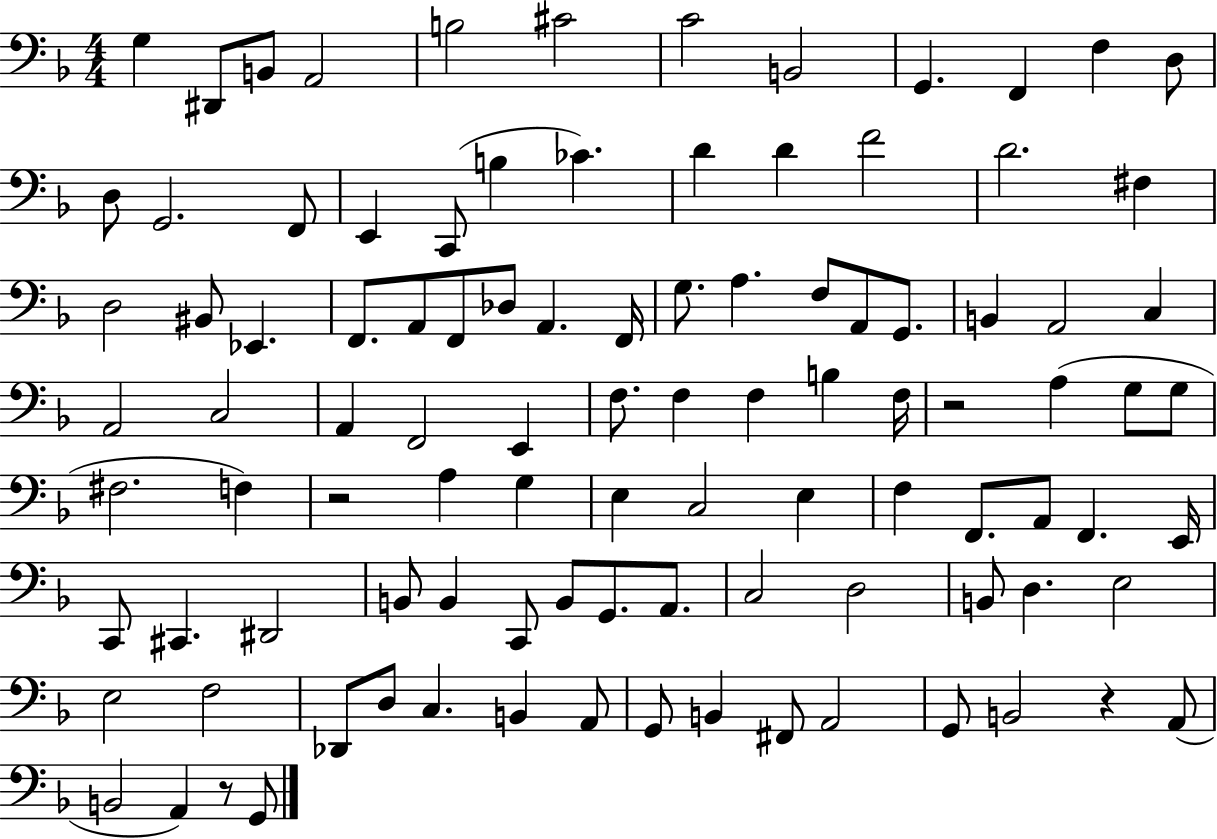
{
  \clef bass
  \numericTimeSignature
  \time 4/4
  \key f \major
  g4 dis,8 b,8 a,2 | b2 cis'2 | c'2 b,2 | g,4. f,4 f4 d8 | \break d8 g,2. f,8 | e,4 c,8( b4 ces'4.) | d'4 d'4 f'2 | d'2. fis4 | \break d2 bis,8 ees,4. | f,8. a,8 f,8 des8 a,4. f,16 | g8. a4. f8 a,8 g,8. | b,4 a,2 c4 | \break a,2 c2 | a,4 f,2 e,4 | f8. f4 f4 b4 f16 | r2 a4( g8 g8 | \break fis2. f4) | r2 a4 g4 | e4 c2 e4 | f4 f,8. a,8 f,4. e,16 | \break c,8 cis,4. dis,2 | b,8 b,4 c,8 b,8 g,8. a,8. | c2 d2 | b,8 d4. e2 | \break e2 f2 | des,8 d8 c4. b,4 a,8 | g,8 b,4 fis,8 a,2 | g,8 b,2 r4 a,8( | \break b,2 a,4) r8 g,8 | \bar "|."
}